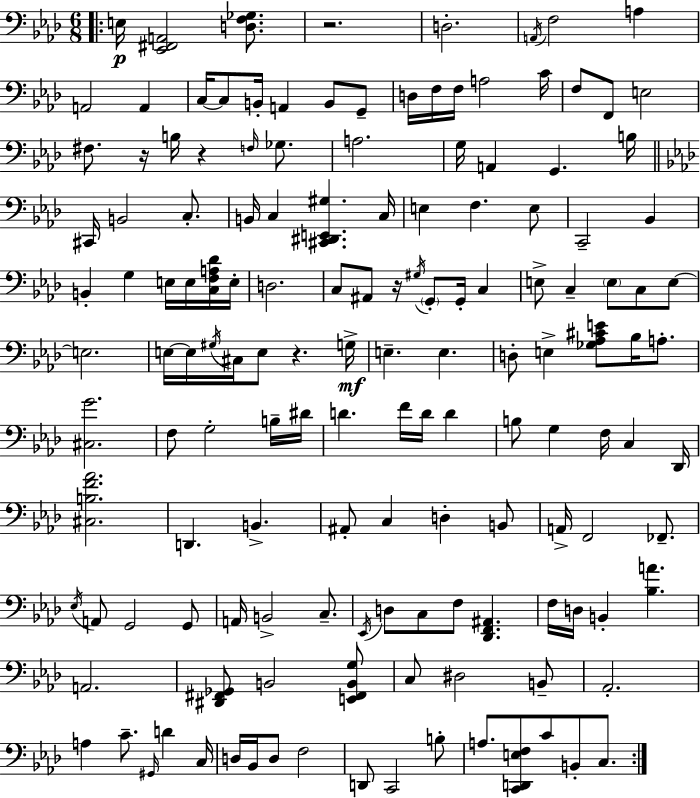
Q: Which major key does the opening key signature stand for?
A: Ab major